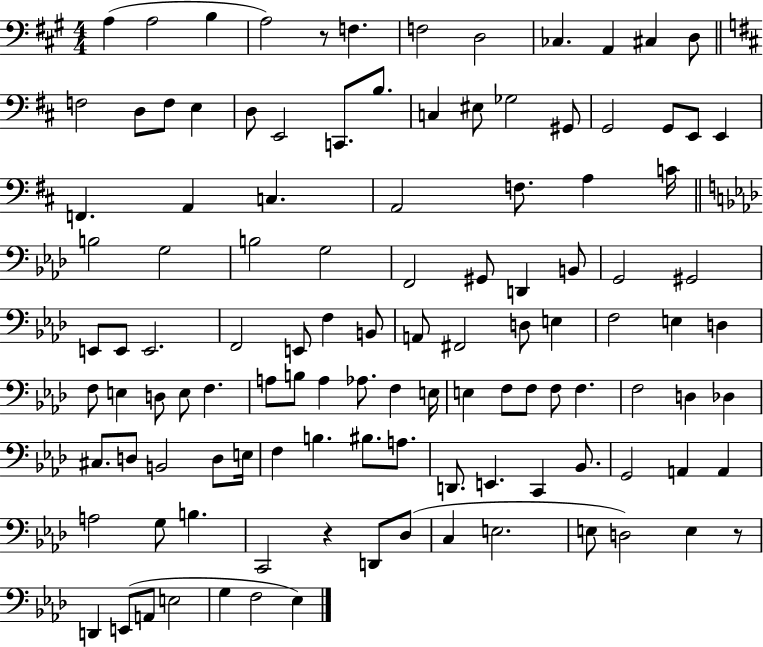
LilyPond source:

{
  \clef bass
  \numericTimeSignature
  \time 4/4
  \key a \major
  a4( a2 b4 | a2) r8 f4. | f2 d2 | ces4. a,4 cis4 d8 | \break \bar "||" \break \key d \major f2 d8 f8 e4 | d8 e,2 c,8. b8. | c4 eis8 ges2 gis,8 | g,2 g,8 e,8 e,4 | \break f,4. a,4 c4. | a,2 f8. a4 c'16 | \bar "||" \break \key aes \major b2 g2 | b2 g2 | f,2 gis,8 d,4 b,8 | g,2 gis,2 | \break e,8 e,8 e,2. | f,2 e,8 f4 b,8 | a,8 fis,2 d8 e4 | f2 e4 d4 | \break f8 e4 d8 e8 f4. | a8 b8 a4 aes8. f4 e16 | e4 f8 f8 f8 f4. | f2 d4 des4 | \break cis8. d8 b,2 d8 e16 | f4 b4. bis8. a8. | d,8. e,4. c,4 bes,8. | g,2 a,4 a,4 | \break a2 g8 b4. | c,2 r4 d,8 des8( | c4 e2. | e8 d2) e4 r8 | \break d,4 e,8( a,8 e2 | g4 f2 ees4) | \bar "|."
}